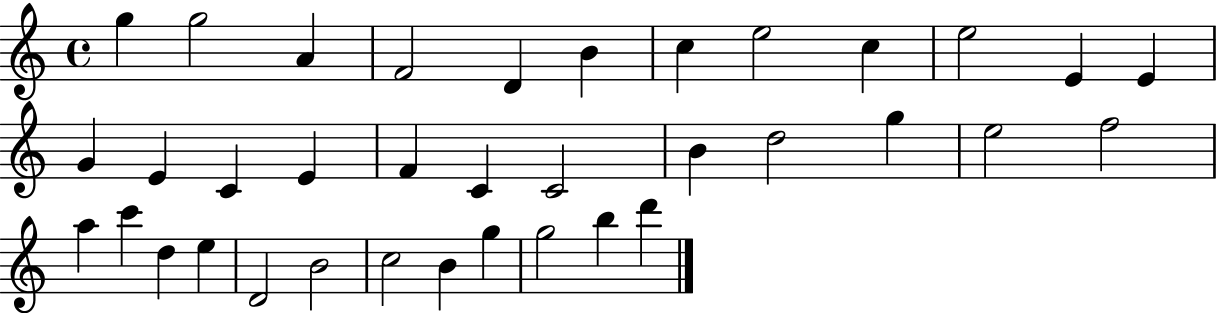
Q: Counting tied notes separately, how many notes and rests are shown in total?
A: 36